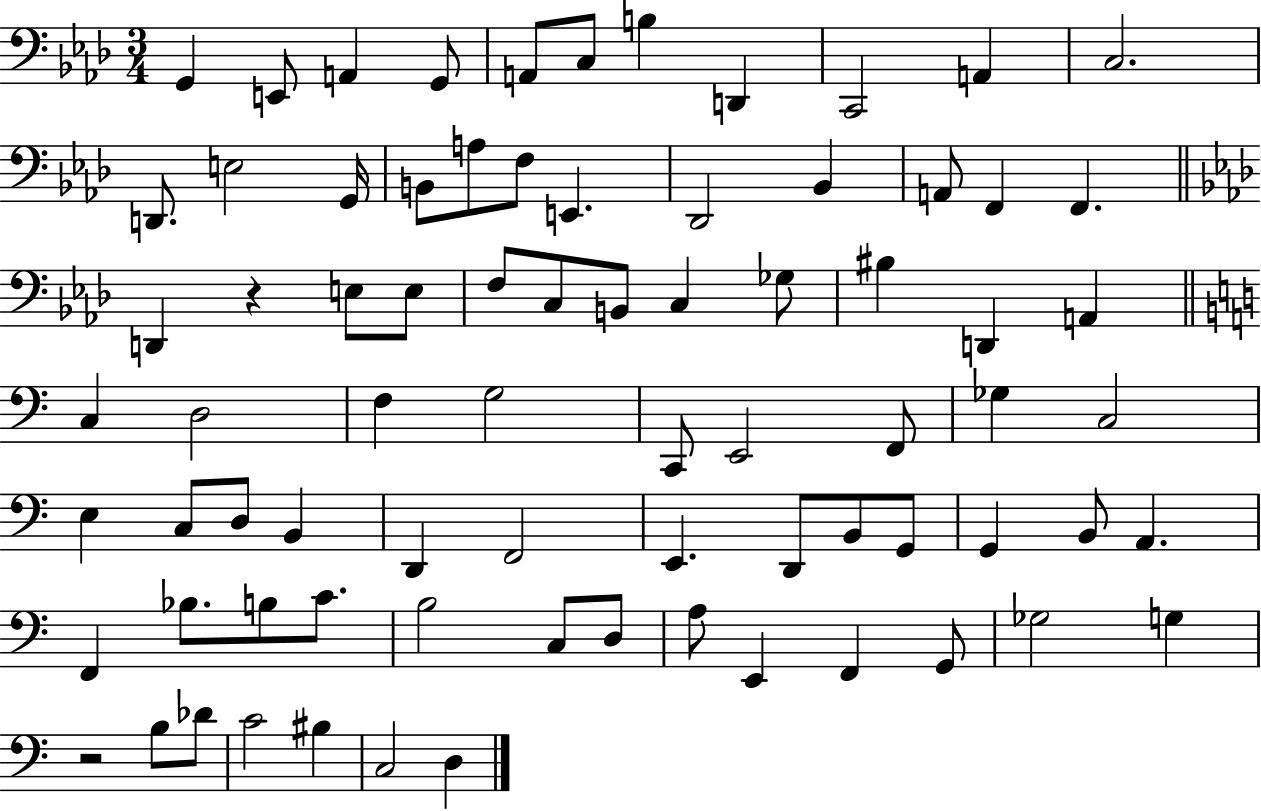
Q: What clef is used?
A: bass